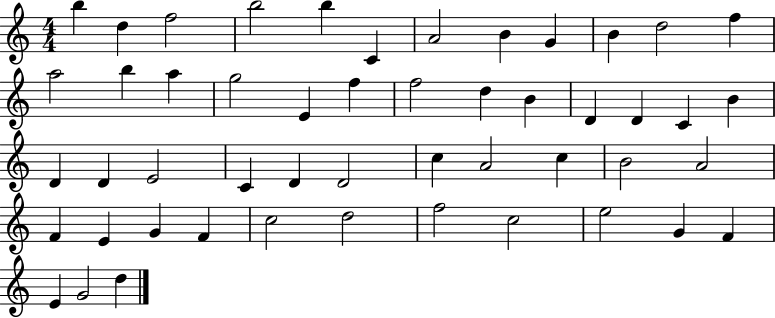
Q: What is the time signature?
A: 4/4